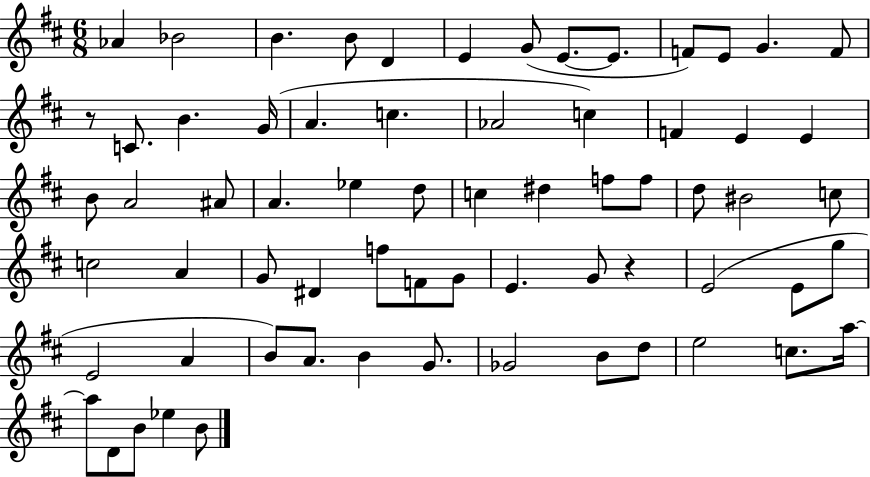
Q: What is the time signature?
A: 6/8